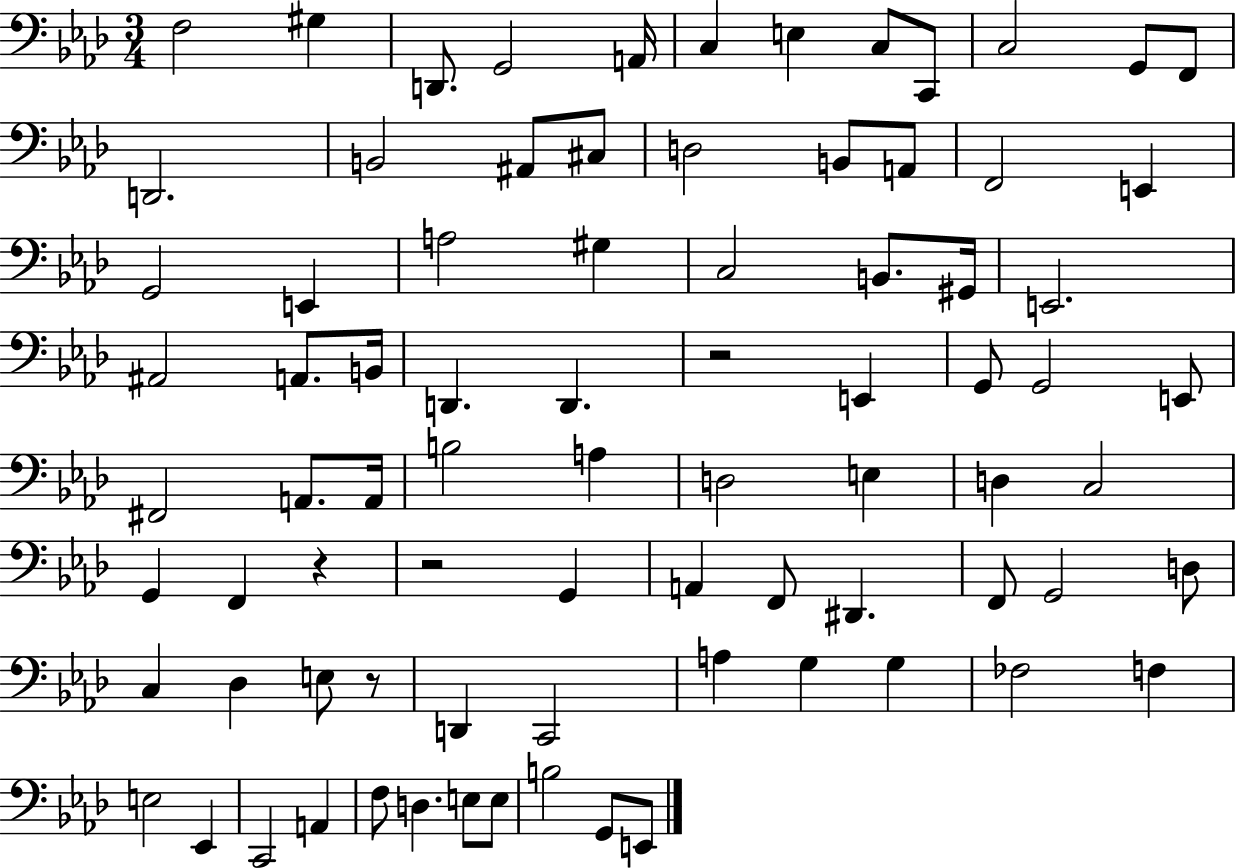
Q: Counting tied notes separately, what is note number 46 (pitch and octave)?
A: D3